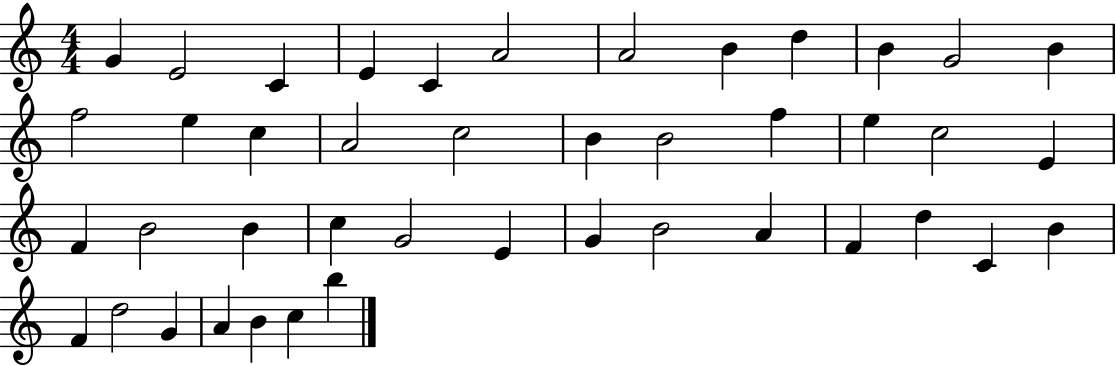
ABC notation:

X:1
T:
M:4/4
L:1/8
K:C
G2 E4 C2 | E2 C2 A4 | A4 B2 d2 | B2 G4 B2 |
f4 e2 c2 | A4 c4 | B2 B4 f2 | e2 c4 E2 |
F2 B4 B2 | c2 G4 E2 | G2 B4 A2 | F2 d2 C2 B2 |
F2 d4 G2 | A2 B2 c2 b2 |]